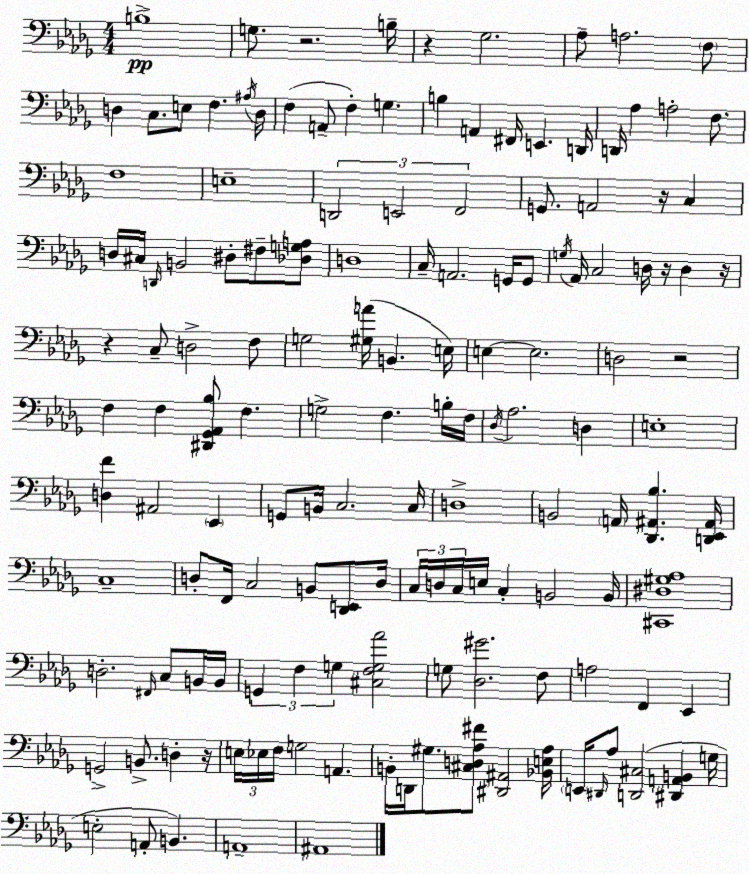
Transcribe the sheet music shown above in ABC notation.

X:1
T:
M:4/4
L:1/8
K:Bbm clef=bass
!pp!!accent!=B,8 | =G,3/2 z6 !tenuto!=B,/2 | z2 G,6 | !tenuto!A, =A,6 F, |
=D,2 C,3/2 =E, F,3 {/^A,/2} =D,/2 | (F,2 !tenuto!=A,, .F,2) =G,3 | =B,2 =A,,2 ^F,,/2 =E,,3 =D,,/2 | =D,,/2 A,2 .=A,4 F,3/2 |
F,8 | !tenuto!=E,8 | (3=D,,4 =E,,4 F,,4 | =G,,3/2 =A,,4 z/2 C,2 |
=D,/2 ^C,/2 {=D,,/2} =B,,4 .^D, !tenuto!^F, [_D,=G,=A,] | =D,8 | !tenuto!C,/2 =A,,6 =G,,/2 =G,, | {/=G,/2} A,,/2 C,4 =D,/2 z/2 =D,2 z/2 |
z2 !tenuto!C, !accent!=D,4 F, | =G,4 ([^G,=A]/2 =B,,3 =E,/2) | =E,2- =E,6 | =D,4 z4 |
F,2 F,2 [^D,,G,,A,,B,] F,3 | !accent!=G,4 F,3 .=B,/2 F,/2 | {/D,/2} A,6 =D,2 | .=E,8 |
[=D,F]2 ^A,,4 E,,2 | =G,, =B,,/2 C,6 C,/2 | !accent!=D,8 | =B,,4 =A,,/2 [D,,^A,,_B,]3 [=D,,E,,^A,,]/2 |
!tenuto!C,8 | .=D, F,,/2 C,4 =B,, [_D,,=E,,] =D,/2 | (3C,/2 =D,/2 C,/2 =E,/2 .C,2 =B,,4 =B,,/2 | [^C,,^D,^G,A,]8 |
.=D,6 {^F,,/2} C, =B,,/2 =B,,/2 | (3=G,,2 F,2 =G,2 [^C,F,=G,A]4 | =G, [D,^G]6 F, | =A,4 F,,2 E,,2 |
!accent!=G,,4 !accent!=B,,3/2 .=D,2 z/2 | (3=E,/2 _E,/2 F,/2 =G,4 =A,,3 | .=B,,/2 =D,,/2 ^G,3/2 [^C,=D,A,^F] [^D,,^A,,]4 [_B,,=E,_A,]/2 | =E,,/2 {^D,,/2} A, ([=D,,^C,]4 [^D,,=A,,=B,,]2 =G,/2 |
.=E,4 .=A,, =B,,3) | !tenuto!=A,,8 | ^A,,8 |]